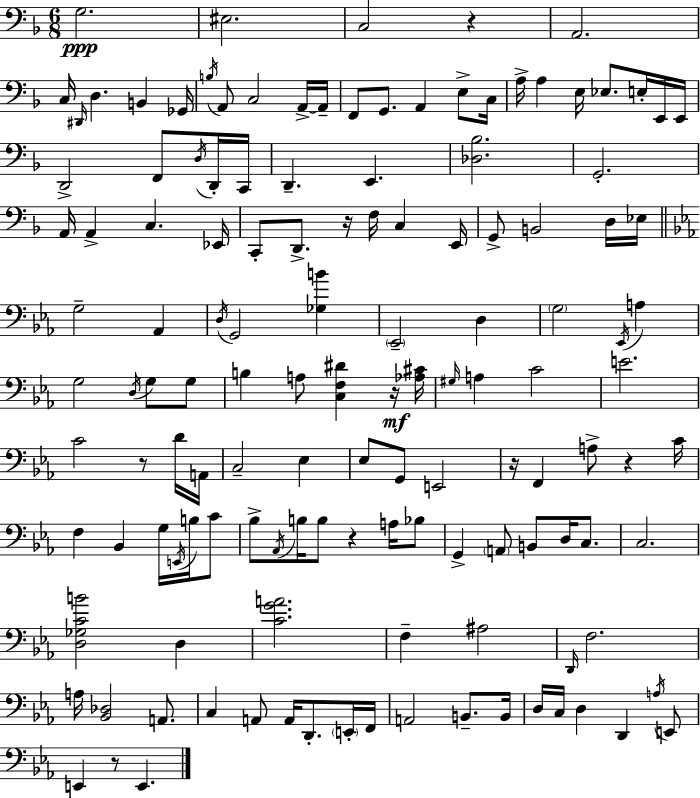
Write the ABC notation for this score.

X:1
T:
M:6/8
L:1/8
K:F clef=bass
!ppp!G,6 | ^E,6 | C,4 z2 | A,,6 |
C,/2 {^D,,/2} =D,3 =B,,2 _G,,/2 | {/=B,/2} A,, C,4 !accent!A,,/2- !tenuto!A,,/2 | F,, G,,3/2 A,,2 !accent!E, C,/2 | !accent!A,/2 A,2 E,/2 _E,3/2 .=E,/2 =E,,/2 =E,,/2 |
!accent!D,,4 F,, {/D,/2} .D,,/2 C,,/2 | !tenuto!D,,3 E,,3 | [_D,B,]6 | .G,,6 |
A,,/2 !accent!A,,2 C,3 _E,,/2 | .C,, !accent!D,,3/2 z/2 F,/2 C,2 E,,/2 | !accent!G,, =B,,4 D,/2 _E,/2 ||
K:Cm clef=bass
!tenuto!G,4 A,,2 | {/D,/2} G,,4 [_G,=B]2 | !tenuto!E,,4 D,2 | G,4 {/E,,/2} =A,2 |
G,4 {/D,/2} G, G, | =B,2 =A, [C,F,^D]2 !mf!z/2 [_A,^C]/2 | {^G,/2} =A,2 C4 | =E6 |
C4 z D/2 =A,,/2 | !tenuto!C,4 E,2 | E, G,, =E,,4 | z/2 F,,2 !accent!=A, z2 C/2 |
F,2 B,,2 G,/2 {/=E,,/2} =B,/2 C | !accent!B, {/A,,/2} =B,/2 =B, z2 =A,/2 _B, | !accent!G,,2 =A,, =B,, D,/2 C,3/2 | C,6 |
[D,_G,C=B]4 D,2 | [CG=A]6 | !tenuto!F,2 ^A,4 | {D,,/2} F,6 |
=A,/2 [B,,_D,]4 =A,,3/2 | C,2 =A,, =A,,/2 .D,,3/2 .=E,,/2 F,,/2 | =A,,4 !tenuto!=B,,3/2 =B,,/2 | D,/2 C,/2 D,2 D,,2 {/=A,/2} =E,, |
=E,,2 z =E,,3 |]